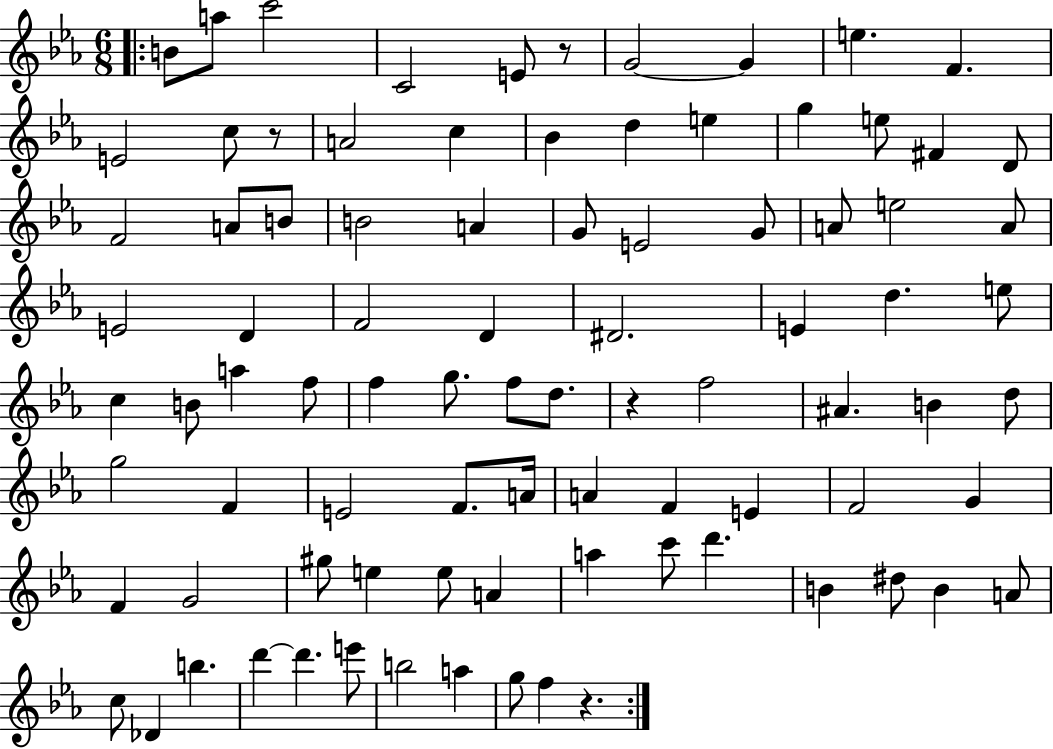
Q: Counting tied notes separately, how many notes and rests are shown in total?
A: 88